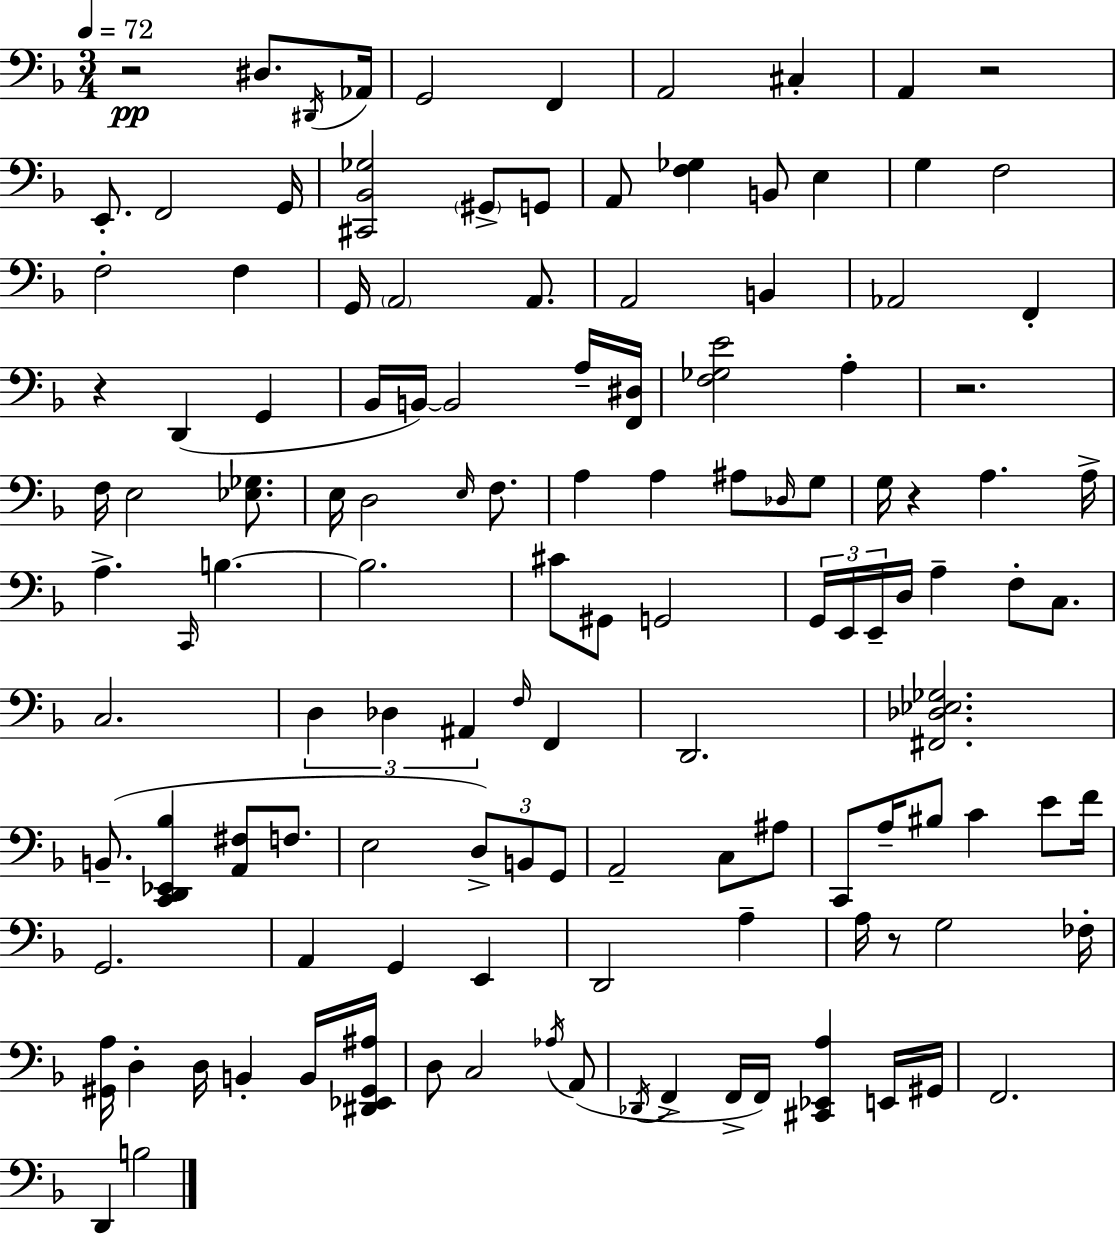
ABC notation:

X:1
T:
M:3/4
L:1/8
Q:1/4=72
K:F clef=bass
!pp!z4 ^D,3/2 {/^D,,/2} _A,,/2 | G,,4 F,,2 | A,,4 .^C,2 | A,,2 z4 |
.E,,3/2 F,,4 G,,/2 | [^C,,B,,_G,]4 !accent!^G,, =G,, | A,, [F,_G,]2 =B,, E,2 | G,2 F,4 |
.F,4 F,2 | G,,/2 A,,4 A,,3/2 | A,,4 =B,,2 | _A,,4 .F,,2 |
z2 (D,,2 G,,2 | B,,/2 =B,,/2-) =B,,4 !tenuto!A,/2 [F,,^D,]/2 | [F,_G,E]4 .A,2 | z6 |
F,/2 E,4 [_E,_G,]3/2 | E,/2 D,4 {E,/2} F,3/2 | A,2 A,2 ^A, {_D,/2} G, | G,/2 z2 A,3 !accent!A,/2 |
!accent!A,3 {C,,/2} =B,3- | =B,6 | ^C ^G,, =G,,4 | (3G,,/2 E,,/2 !tenuto!E,,/2 D,/2 !tenuto!A,2 .F, C,3/2 |
C,6 | (3D,2 _D,2 ^A,,2 {F,/2} F,,2 | D,,6 | [^F,,_D,_E,_G,]6 |
(!tenuto!=B,,3/2 [C,,D,,_E,,_B,]2 [A,,^F,] =F,3/2 | E,4 (3!accent!D,) =B,, G,, | !tenuto!A,,4 C, ^A, | C,, !tenuto!A,/2 ^B, C2 E F/2 |
G,,6 | A,,2 G,,2 E,,2 | D,,4 !tenuto!A,2 | A,/2 z G,4 ._F,/2 |
[^G,,A,]/2 .D,2 D,/2 .=B,,2 =B,,/2 [^D,,_E,,^G,,^A,]/2 | D, C,4 {/_A,/2} (=A,, | {/_D,,/2} !accent!F,,2 !accent!F,,/2 F,,/2) [^C,,_E,,A,]2 =E,,/2 ^G,,/2 | F,,6 |
D,,2 =B,4 |]